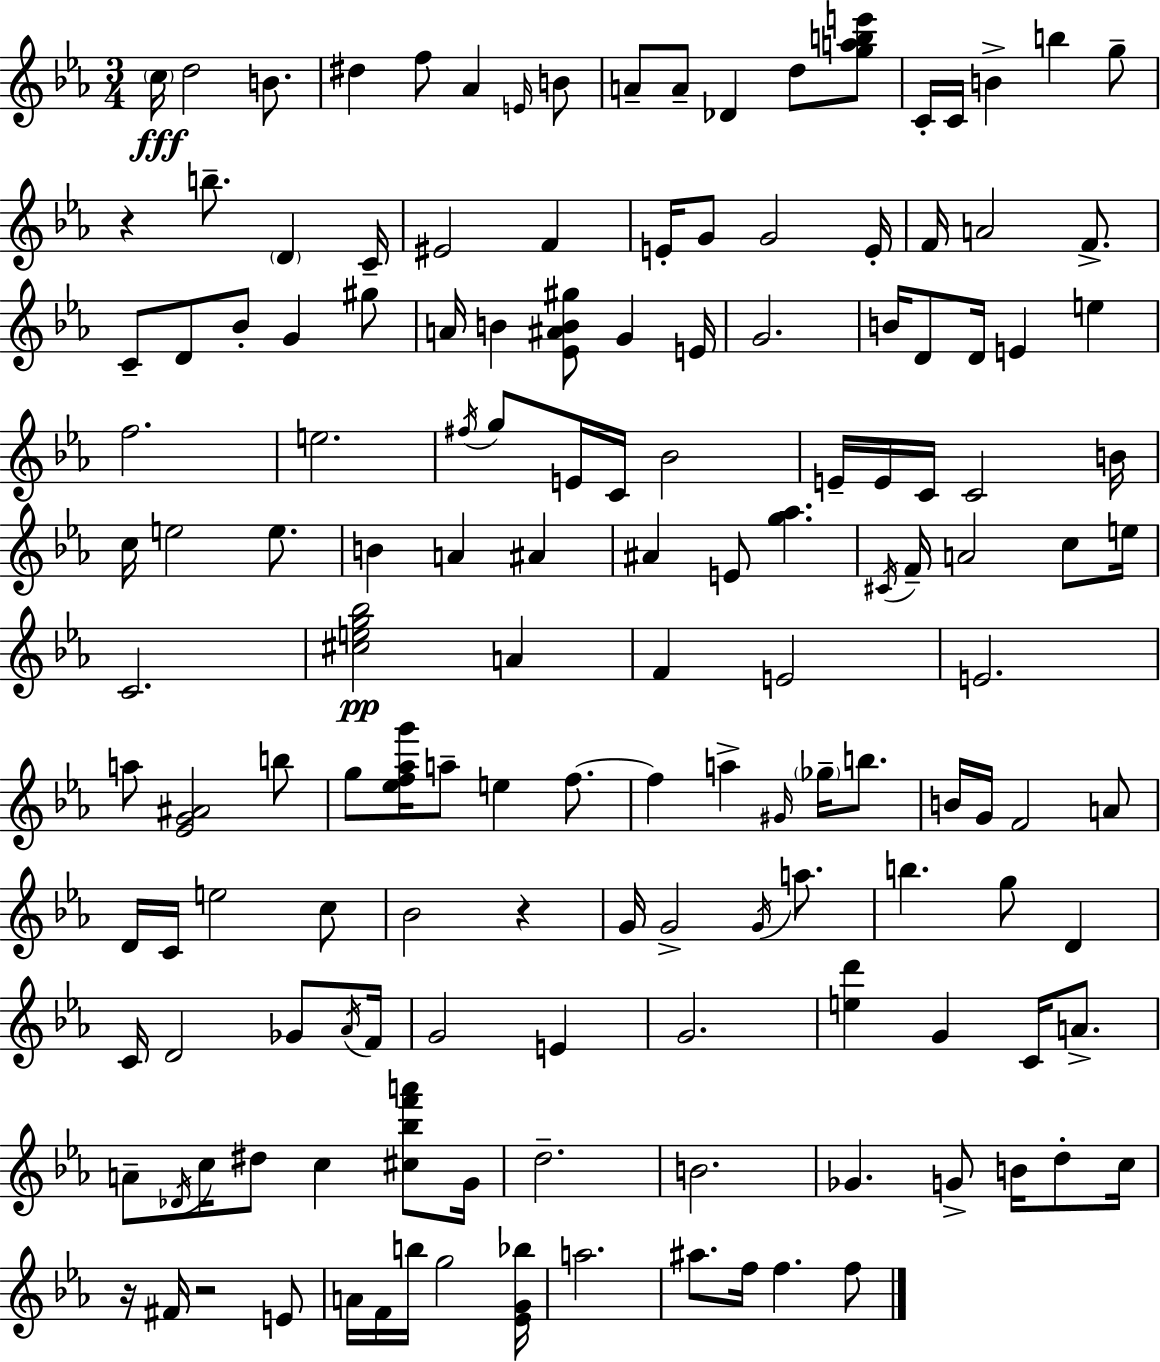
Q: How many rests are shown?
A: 4